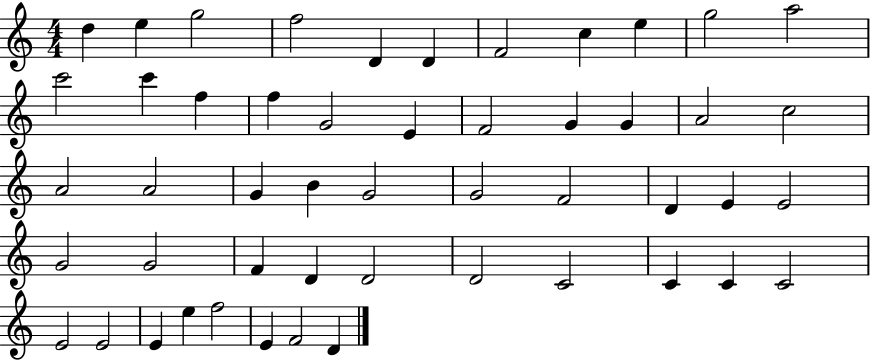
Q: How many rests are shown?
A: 0